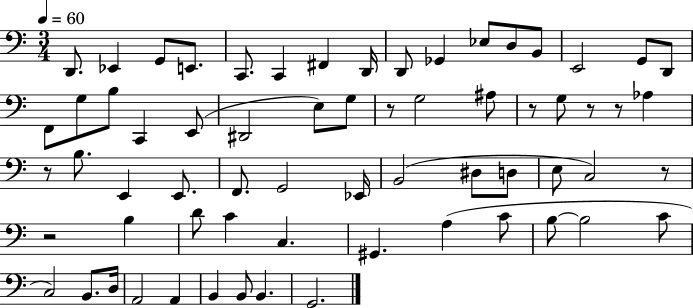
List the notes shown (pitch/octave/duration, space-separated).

D2/e. Eb2/q G2/e E2/e. C2/e. C2/q F#2/q D2/s D2/e Gb2/q Eb3/e D3/e B2/e E2/h G2/e D2/e F2/e G3/e B3/e C2/q E2/e D#2/h E3/e G3/e R/e G3/h A#3/e R/e G3/e R/e R/e Ab3/q R/e B3/e. E2/q E2/e. F2/e. G2/h Eb2/s B2/h D#3/e D3/e E3/e C3/h R/e R/h B3/q D4/e C4/q C3/q. G#2/q. A3/q C4/e B3/e B3/h C4/e C3/h B2/e. D3/s A2/h A2/q B2/q B2/e B2/q. G2/h.